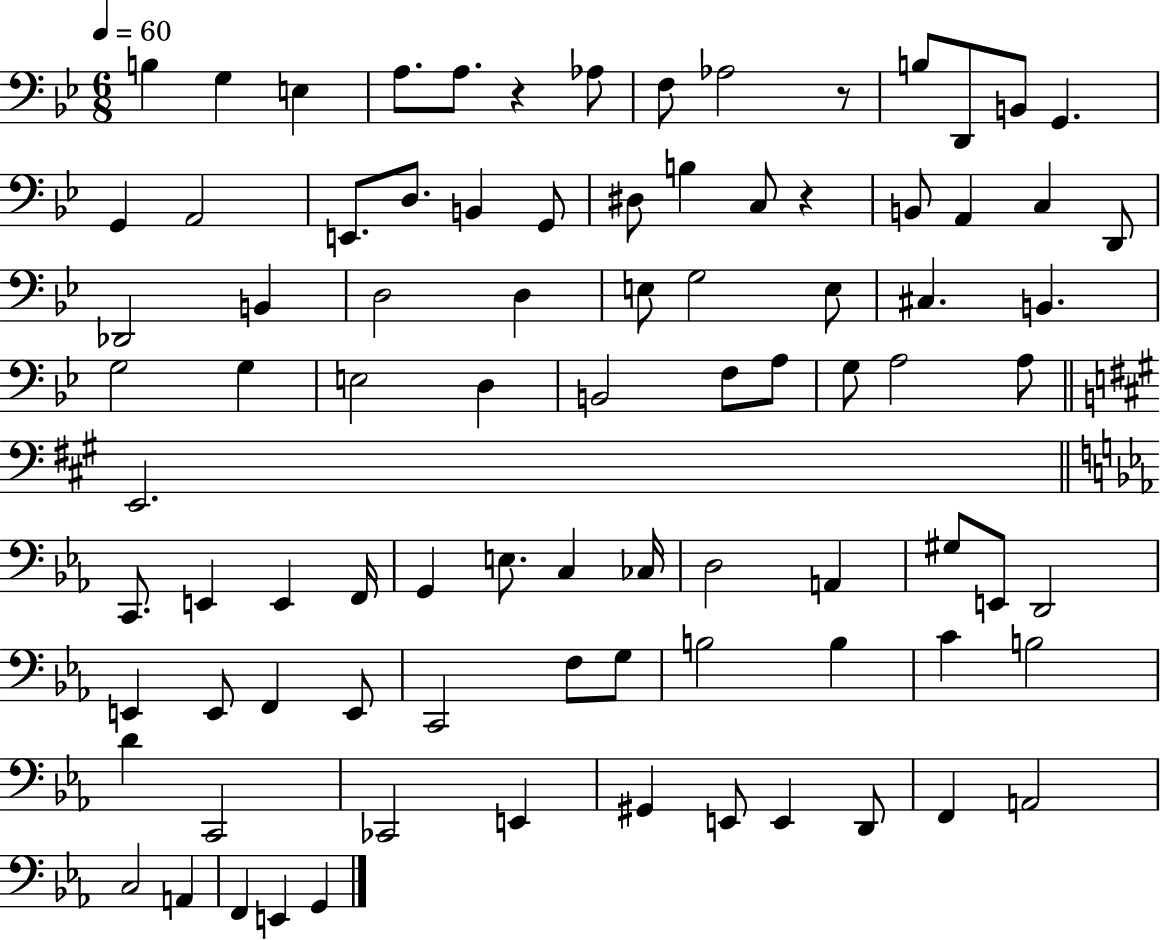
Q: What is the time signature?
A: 6/8